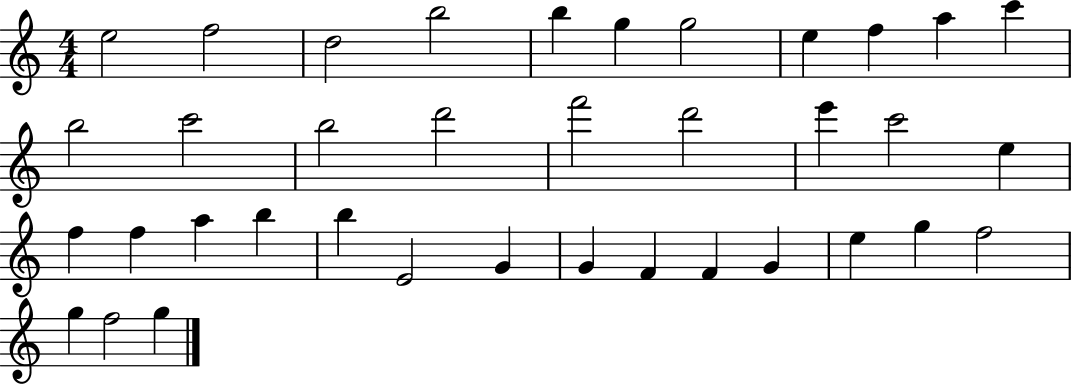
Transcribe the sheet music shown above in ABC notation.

X:1
T:
M:4/4
L:1/8
K:C
e4 f4 | d4 b4 | b2 g2 g4 | e2 f2 a2 c'2 |
b4 c'4 | b4 d'4 | f'4 d'4 | e'2 c'4 e2 |
f2 f2 a2 b2 | b2 E4 G2 | G2 F2 F2 G2 | e2 g2 f4 |
g2 f4 g2 |]